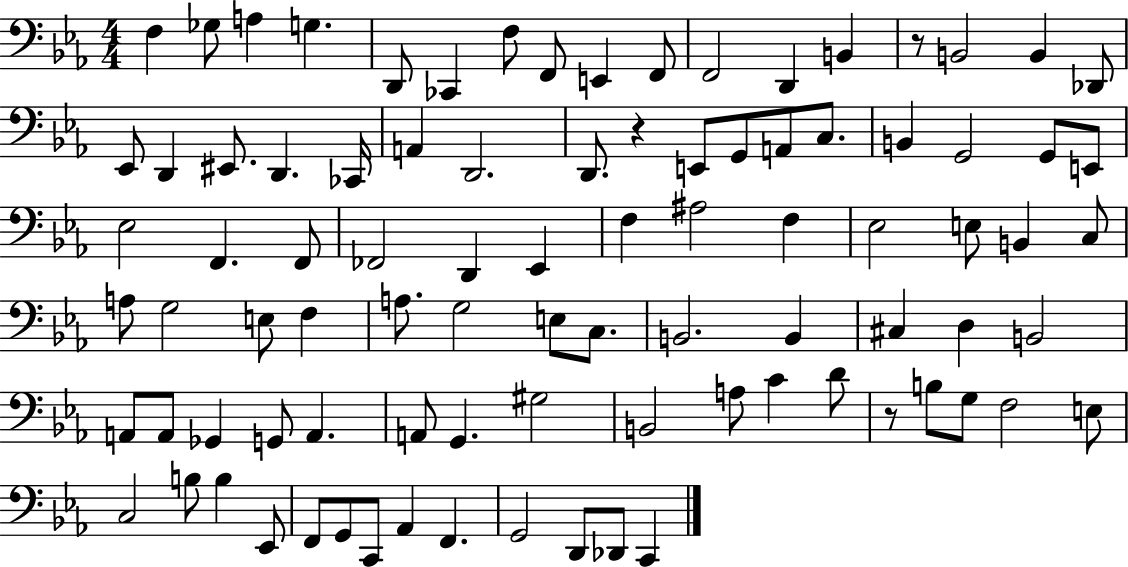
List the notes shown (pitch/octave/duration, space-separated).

F3/q Gb3/e A3/q G3/q. D2/e Cb2/q F3/e F2/e E2/q F2/e F2/h D2/q B2/q R/e B2/h B2/q Db2/e Eb2/e D2/q E#2/e. D2/q. Cb2/s A2/q D2/h. D2/e. R/q E2/e G2/e A2/e C3/e. B2/q G2/h G2/e E2/e Eb3/h F2/q. F2/e Fb2/h D2/q Eb2/q F3/q A#3/h F3/q Eb3/h E3/e B2/q C3/e A3/e G3/h E3/e F3/q A3/e. G3/h E3/e C3/e. B2/h. B2/q C#3/q D3/q B2/h A2/e A2/e Gb2/q G2/e A2/q. A2/e G2/q. G#3/h B2/h A3/e C4/q D4/e R/e B3/e G3/e F3/h E3/e C3/h B3/e B3/q Eb2/e F2/e G2/e C2/e Ab2/q F2/q. G2/h D2/e Db2/e C2/q